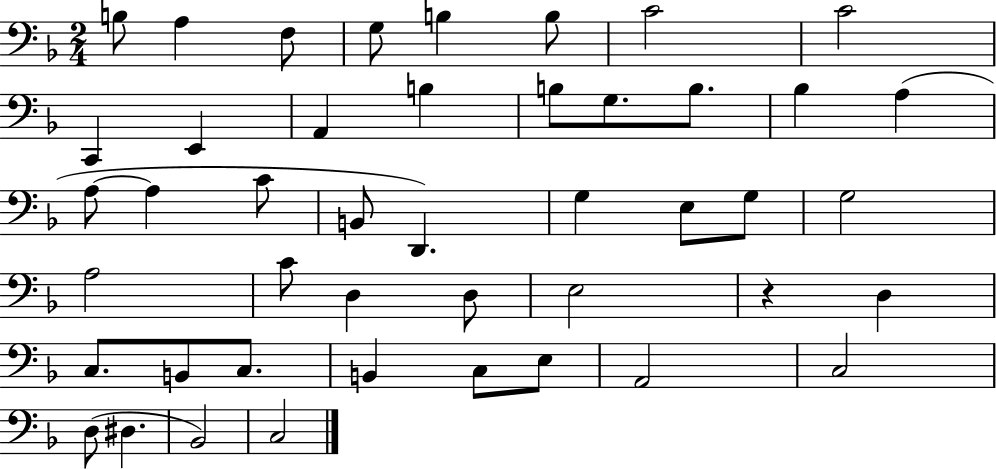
B3/e A3/q F3/e G3/e B3/q B3/e C4/h C4/h C2/q E2/q A2/q B3/q B3/e G3/e. B3/e. Bb3/q A3/q A3/e A3/q C4/e B2/e D2/q. G3/q E3/e G3/e G3/h A3/h C4/e D3/q D3/e E3/h R/q D3/q C3/e. B2/e C3/e. B2/q C3/e E3/e A2/h C3/h D3/e D#3/q. Bb2/h C3/h